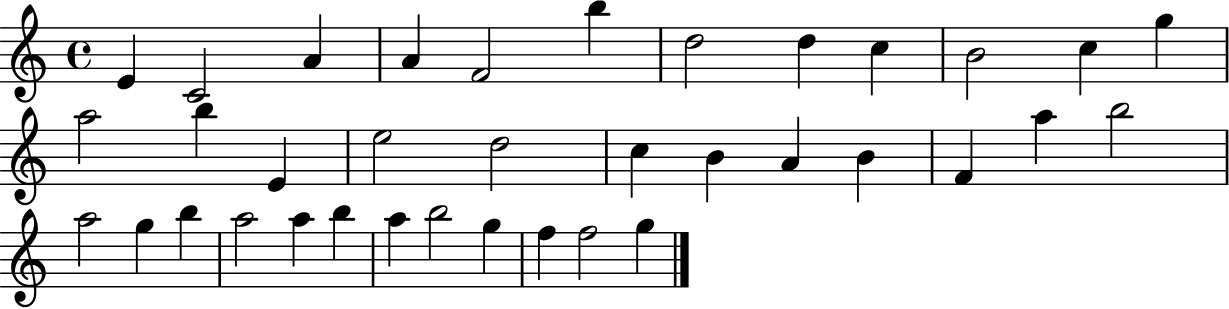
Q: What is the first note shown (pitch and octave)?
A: E4